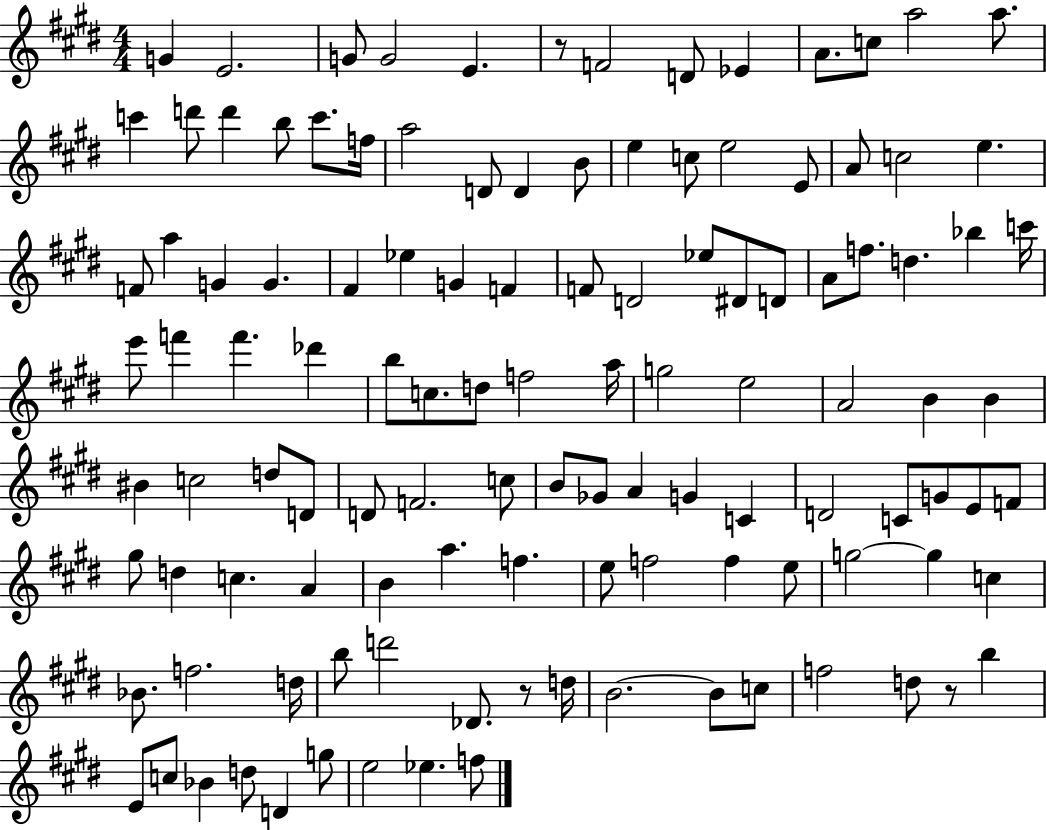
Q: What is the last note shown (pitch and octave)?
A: F5